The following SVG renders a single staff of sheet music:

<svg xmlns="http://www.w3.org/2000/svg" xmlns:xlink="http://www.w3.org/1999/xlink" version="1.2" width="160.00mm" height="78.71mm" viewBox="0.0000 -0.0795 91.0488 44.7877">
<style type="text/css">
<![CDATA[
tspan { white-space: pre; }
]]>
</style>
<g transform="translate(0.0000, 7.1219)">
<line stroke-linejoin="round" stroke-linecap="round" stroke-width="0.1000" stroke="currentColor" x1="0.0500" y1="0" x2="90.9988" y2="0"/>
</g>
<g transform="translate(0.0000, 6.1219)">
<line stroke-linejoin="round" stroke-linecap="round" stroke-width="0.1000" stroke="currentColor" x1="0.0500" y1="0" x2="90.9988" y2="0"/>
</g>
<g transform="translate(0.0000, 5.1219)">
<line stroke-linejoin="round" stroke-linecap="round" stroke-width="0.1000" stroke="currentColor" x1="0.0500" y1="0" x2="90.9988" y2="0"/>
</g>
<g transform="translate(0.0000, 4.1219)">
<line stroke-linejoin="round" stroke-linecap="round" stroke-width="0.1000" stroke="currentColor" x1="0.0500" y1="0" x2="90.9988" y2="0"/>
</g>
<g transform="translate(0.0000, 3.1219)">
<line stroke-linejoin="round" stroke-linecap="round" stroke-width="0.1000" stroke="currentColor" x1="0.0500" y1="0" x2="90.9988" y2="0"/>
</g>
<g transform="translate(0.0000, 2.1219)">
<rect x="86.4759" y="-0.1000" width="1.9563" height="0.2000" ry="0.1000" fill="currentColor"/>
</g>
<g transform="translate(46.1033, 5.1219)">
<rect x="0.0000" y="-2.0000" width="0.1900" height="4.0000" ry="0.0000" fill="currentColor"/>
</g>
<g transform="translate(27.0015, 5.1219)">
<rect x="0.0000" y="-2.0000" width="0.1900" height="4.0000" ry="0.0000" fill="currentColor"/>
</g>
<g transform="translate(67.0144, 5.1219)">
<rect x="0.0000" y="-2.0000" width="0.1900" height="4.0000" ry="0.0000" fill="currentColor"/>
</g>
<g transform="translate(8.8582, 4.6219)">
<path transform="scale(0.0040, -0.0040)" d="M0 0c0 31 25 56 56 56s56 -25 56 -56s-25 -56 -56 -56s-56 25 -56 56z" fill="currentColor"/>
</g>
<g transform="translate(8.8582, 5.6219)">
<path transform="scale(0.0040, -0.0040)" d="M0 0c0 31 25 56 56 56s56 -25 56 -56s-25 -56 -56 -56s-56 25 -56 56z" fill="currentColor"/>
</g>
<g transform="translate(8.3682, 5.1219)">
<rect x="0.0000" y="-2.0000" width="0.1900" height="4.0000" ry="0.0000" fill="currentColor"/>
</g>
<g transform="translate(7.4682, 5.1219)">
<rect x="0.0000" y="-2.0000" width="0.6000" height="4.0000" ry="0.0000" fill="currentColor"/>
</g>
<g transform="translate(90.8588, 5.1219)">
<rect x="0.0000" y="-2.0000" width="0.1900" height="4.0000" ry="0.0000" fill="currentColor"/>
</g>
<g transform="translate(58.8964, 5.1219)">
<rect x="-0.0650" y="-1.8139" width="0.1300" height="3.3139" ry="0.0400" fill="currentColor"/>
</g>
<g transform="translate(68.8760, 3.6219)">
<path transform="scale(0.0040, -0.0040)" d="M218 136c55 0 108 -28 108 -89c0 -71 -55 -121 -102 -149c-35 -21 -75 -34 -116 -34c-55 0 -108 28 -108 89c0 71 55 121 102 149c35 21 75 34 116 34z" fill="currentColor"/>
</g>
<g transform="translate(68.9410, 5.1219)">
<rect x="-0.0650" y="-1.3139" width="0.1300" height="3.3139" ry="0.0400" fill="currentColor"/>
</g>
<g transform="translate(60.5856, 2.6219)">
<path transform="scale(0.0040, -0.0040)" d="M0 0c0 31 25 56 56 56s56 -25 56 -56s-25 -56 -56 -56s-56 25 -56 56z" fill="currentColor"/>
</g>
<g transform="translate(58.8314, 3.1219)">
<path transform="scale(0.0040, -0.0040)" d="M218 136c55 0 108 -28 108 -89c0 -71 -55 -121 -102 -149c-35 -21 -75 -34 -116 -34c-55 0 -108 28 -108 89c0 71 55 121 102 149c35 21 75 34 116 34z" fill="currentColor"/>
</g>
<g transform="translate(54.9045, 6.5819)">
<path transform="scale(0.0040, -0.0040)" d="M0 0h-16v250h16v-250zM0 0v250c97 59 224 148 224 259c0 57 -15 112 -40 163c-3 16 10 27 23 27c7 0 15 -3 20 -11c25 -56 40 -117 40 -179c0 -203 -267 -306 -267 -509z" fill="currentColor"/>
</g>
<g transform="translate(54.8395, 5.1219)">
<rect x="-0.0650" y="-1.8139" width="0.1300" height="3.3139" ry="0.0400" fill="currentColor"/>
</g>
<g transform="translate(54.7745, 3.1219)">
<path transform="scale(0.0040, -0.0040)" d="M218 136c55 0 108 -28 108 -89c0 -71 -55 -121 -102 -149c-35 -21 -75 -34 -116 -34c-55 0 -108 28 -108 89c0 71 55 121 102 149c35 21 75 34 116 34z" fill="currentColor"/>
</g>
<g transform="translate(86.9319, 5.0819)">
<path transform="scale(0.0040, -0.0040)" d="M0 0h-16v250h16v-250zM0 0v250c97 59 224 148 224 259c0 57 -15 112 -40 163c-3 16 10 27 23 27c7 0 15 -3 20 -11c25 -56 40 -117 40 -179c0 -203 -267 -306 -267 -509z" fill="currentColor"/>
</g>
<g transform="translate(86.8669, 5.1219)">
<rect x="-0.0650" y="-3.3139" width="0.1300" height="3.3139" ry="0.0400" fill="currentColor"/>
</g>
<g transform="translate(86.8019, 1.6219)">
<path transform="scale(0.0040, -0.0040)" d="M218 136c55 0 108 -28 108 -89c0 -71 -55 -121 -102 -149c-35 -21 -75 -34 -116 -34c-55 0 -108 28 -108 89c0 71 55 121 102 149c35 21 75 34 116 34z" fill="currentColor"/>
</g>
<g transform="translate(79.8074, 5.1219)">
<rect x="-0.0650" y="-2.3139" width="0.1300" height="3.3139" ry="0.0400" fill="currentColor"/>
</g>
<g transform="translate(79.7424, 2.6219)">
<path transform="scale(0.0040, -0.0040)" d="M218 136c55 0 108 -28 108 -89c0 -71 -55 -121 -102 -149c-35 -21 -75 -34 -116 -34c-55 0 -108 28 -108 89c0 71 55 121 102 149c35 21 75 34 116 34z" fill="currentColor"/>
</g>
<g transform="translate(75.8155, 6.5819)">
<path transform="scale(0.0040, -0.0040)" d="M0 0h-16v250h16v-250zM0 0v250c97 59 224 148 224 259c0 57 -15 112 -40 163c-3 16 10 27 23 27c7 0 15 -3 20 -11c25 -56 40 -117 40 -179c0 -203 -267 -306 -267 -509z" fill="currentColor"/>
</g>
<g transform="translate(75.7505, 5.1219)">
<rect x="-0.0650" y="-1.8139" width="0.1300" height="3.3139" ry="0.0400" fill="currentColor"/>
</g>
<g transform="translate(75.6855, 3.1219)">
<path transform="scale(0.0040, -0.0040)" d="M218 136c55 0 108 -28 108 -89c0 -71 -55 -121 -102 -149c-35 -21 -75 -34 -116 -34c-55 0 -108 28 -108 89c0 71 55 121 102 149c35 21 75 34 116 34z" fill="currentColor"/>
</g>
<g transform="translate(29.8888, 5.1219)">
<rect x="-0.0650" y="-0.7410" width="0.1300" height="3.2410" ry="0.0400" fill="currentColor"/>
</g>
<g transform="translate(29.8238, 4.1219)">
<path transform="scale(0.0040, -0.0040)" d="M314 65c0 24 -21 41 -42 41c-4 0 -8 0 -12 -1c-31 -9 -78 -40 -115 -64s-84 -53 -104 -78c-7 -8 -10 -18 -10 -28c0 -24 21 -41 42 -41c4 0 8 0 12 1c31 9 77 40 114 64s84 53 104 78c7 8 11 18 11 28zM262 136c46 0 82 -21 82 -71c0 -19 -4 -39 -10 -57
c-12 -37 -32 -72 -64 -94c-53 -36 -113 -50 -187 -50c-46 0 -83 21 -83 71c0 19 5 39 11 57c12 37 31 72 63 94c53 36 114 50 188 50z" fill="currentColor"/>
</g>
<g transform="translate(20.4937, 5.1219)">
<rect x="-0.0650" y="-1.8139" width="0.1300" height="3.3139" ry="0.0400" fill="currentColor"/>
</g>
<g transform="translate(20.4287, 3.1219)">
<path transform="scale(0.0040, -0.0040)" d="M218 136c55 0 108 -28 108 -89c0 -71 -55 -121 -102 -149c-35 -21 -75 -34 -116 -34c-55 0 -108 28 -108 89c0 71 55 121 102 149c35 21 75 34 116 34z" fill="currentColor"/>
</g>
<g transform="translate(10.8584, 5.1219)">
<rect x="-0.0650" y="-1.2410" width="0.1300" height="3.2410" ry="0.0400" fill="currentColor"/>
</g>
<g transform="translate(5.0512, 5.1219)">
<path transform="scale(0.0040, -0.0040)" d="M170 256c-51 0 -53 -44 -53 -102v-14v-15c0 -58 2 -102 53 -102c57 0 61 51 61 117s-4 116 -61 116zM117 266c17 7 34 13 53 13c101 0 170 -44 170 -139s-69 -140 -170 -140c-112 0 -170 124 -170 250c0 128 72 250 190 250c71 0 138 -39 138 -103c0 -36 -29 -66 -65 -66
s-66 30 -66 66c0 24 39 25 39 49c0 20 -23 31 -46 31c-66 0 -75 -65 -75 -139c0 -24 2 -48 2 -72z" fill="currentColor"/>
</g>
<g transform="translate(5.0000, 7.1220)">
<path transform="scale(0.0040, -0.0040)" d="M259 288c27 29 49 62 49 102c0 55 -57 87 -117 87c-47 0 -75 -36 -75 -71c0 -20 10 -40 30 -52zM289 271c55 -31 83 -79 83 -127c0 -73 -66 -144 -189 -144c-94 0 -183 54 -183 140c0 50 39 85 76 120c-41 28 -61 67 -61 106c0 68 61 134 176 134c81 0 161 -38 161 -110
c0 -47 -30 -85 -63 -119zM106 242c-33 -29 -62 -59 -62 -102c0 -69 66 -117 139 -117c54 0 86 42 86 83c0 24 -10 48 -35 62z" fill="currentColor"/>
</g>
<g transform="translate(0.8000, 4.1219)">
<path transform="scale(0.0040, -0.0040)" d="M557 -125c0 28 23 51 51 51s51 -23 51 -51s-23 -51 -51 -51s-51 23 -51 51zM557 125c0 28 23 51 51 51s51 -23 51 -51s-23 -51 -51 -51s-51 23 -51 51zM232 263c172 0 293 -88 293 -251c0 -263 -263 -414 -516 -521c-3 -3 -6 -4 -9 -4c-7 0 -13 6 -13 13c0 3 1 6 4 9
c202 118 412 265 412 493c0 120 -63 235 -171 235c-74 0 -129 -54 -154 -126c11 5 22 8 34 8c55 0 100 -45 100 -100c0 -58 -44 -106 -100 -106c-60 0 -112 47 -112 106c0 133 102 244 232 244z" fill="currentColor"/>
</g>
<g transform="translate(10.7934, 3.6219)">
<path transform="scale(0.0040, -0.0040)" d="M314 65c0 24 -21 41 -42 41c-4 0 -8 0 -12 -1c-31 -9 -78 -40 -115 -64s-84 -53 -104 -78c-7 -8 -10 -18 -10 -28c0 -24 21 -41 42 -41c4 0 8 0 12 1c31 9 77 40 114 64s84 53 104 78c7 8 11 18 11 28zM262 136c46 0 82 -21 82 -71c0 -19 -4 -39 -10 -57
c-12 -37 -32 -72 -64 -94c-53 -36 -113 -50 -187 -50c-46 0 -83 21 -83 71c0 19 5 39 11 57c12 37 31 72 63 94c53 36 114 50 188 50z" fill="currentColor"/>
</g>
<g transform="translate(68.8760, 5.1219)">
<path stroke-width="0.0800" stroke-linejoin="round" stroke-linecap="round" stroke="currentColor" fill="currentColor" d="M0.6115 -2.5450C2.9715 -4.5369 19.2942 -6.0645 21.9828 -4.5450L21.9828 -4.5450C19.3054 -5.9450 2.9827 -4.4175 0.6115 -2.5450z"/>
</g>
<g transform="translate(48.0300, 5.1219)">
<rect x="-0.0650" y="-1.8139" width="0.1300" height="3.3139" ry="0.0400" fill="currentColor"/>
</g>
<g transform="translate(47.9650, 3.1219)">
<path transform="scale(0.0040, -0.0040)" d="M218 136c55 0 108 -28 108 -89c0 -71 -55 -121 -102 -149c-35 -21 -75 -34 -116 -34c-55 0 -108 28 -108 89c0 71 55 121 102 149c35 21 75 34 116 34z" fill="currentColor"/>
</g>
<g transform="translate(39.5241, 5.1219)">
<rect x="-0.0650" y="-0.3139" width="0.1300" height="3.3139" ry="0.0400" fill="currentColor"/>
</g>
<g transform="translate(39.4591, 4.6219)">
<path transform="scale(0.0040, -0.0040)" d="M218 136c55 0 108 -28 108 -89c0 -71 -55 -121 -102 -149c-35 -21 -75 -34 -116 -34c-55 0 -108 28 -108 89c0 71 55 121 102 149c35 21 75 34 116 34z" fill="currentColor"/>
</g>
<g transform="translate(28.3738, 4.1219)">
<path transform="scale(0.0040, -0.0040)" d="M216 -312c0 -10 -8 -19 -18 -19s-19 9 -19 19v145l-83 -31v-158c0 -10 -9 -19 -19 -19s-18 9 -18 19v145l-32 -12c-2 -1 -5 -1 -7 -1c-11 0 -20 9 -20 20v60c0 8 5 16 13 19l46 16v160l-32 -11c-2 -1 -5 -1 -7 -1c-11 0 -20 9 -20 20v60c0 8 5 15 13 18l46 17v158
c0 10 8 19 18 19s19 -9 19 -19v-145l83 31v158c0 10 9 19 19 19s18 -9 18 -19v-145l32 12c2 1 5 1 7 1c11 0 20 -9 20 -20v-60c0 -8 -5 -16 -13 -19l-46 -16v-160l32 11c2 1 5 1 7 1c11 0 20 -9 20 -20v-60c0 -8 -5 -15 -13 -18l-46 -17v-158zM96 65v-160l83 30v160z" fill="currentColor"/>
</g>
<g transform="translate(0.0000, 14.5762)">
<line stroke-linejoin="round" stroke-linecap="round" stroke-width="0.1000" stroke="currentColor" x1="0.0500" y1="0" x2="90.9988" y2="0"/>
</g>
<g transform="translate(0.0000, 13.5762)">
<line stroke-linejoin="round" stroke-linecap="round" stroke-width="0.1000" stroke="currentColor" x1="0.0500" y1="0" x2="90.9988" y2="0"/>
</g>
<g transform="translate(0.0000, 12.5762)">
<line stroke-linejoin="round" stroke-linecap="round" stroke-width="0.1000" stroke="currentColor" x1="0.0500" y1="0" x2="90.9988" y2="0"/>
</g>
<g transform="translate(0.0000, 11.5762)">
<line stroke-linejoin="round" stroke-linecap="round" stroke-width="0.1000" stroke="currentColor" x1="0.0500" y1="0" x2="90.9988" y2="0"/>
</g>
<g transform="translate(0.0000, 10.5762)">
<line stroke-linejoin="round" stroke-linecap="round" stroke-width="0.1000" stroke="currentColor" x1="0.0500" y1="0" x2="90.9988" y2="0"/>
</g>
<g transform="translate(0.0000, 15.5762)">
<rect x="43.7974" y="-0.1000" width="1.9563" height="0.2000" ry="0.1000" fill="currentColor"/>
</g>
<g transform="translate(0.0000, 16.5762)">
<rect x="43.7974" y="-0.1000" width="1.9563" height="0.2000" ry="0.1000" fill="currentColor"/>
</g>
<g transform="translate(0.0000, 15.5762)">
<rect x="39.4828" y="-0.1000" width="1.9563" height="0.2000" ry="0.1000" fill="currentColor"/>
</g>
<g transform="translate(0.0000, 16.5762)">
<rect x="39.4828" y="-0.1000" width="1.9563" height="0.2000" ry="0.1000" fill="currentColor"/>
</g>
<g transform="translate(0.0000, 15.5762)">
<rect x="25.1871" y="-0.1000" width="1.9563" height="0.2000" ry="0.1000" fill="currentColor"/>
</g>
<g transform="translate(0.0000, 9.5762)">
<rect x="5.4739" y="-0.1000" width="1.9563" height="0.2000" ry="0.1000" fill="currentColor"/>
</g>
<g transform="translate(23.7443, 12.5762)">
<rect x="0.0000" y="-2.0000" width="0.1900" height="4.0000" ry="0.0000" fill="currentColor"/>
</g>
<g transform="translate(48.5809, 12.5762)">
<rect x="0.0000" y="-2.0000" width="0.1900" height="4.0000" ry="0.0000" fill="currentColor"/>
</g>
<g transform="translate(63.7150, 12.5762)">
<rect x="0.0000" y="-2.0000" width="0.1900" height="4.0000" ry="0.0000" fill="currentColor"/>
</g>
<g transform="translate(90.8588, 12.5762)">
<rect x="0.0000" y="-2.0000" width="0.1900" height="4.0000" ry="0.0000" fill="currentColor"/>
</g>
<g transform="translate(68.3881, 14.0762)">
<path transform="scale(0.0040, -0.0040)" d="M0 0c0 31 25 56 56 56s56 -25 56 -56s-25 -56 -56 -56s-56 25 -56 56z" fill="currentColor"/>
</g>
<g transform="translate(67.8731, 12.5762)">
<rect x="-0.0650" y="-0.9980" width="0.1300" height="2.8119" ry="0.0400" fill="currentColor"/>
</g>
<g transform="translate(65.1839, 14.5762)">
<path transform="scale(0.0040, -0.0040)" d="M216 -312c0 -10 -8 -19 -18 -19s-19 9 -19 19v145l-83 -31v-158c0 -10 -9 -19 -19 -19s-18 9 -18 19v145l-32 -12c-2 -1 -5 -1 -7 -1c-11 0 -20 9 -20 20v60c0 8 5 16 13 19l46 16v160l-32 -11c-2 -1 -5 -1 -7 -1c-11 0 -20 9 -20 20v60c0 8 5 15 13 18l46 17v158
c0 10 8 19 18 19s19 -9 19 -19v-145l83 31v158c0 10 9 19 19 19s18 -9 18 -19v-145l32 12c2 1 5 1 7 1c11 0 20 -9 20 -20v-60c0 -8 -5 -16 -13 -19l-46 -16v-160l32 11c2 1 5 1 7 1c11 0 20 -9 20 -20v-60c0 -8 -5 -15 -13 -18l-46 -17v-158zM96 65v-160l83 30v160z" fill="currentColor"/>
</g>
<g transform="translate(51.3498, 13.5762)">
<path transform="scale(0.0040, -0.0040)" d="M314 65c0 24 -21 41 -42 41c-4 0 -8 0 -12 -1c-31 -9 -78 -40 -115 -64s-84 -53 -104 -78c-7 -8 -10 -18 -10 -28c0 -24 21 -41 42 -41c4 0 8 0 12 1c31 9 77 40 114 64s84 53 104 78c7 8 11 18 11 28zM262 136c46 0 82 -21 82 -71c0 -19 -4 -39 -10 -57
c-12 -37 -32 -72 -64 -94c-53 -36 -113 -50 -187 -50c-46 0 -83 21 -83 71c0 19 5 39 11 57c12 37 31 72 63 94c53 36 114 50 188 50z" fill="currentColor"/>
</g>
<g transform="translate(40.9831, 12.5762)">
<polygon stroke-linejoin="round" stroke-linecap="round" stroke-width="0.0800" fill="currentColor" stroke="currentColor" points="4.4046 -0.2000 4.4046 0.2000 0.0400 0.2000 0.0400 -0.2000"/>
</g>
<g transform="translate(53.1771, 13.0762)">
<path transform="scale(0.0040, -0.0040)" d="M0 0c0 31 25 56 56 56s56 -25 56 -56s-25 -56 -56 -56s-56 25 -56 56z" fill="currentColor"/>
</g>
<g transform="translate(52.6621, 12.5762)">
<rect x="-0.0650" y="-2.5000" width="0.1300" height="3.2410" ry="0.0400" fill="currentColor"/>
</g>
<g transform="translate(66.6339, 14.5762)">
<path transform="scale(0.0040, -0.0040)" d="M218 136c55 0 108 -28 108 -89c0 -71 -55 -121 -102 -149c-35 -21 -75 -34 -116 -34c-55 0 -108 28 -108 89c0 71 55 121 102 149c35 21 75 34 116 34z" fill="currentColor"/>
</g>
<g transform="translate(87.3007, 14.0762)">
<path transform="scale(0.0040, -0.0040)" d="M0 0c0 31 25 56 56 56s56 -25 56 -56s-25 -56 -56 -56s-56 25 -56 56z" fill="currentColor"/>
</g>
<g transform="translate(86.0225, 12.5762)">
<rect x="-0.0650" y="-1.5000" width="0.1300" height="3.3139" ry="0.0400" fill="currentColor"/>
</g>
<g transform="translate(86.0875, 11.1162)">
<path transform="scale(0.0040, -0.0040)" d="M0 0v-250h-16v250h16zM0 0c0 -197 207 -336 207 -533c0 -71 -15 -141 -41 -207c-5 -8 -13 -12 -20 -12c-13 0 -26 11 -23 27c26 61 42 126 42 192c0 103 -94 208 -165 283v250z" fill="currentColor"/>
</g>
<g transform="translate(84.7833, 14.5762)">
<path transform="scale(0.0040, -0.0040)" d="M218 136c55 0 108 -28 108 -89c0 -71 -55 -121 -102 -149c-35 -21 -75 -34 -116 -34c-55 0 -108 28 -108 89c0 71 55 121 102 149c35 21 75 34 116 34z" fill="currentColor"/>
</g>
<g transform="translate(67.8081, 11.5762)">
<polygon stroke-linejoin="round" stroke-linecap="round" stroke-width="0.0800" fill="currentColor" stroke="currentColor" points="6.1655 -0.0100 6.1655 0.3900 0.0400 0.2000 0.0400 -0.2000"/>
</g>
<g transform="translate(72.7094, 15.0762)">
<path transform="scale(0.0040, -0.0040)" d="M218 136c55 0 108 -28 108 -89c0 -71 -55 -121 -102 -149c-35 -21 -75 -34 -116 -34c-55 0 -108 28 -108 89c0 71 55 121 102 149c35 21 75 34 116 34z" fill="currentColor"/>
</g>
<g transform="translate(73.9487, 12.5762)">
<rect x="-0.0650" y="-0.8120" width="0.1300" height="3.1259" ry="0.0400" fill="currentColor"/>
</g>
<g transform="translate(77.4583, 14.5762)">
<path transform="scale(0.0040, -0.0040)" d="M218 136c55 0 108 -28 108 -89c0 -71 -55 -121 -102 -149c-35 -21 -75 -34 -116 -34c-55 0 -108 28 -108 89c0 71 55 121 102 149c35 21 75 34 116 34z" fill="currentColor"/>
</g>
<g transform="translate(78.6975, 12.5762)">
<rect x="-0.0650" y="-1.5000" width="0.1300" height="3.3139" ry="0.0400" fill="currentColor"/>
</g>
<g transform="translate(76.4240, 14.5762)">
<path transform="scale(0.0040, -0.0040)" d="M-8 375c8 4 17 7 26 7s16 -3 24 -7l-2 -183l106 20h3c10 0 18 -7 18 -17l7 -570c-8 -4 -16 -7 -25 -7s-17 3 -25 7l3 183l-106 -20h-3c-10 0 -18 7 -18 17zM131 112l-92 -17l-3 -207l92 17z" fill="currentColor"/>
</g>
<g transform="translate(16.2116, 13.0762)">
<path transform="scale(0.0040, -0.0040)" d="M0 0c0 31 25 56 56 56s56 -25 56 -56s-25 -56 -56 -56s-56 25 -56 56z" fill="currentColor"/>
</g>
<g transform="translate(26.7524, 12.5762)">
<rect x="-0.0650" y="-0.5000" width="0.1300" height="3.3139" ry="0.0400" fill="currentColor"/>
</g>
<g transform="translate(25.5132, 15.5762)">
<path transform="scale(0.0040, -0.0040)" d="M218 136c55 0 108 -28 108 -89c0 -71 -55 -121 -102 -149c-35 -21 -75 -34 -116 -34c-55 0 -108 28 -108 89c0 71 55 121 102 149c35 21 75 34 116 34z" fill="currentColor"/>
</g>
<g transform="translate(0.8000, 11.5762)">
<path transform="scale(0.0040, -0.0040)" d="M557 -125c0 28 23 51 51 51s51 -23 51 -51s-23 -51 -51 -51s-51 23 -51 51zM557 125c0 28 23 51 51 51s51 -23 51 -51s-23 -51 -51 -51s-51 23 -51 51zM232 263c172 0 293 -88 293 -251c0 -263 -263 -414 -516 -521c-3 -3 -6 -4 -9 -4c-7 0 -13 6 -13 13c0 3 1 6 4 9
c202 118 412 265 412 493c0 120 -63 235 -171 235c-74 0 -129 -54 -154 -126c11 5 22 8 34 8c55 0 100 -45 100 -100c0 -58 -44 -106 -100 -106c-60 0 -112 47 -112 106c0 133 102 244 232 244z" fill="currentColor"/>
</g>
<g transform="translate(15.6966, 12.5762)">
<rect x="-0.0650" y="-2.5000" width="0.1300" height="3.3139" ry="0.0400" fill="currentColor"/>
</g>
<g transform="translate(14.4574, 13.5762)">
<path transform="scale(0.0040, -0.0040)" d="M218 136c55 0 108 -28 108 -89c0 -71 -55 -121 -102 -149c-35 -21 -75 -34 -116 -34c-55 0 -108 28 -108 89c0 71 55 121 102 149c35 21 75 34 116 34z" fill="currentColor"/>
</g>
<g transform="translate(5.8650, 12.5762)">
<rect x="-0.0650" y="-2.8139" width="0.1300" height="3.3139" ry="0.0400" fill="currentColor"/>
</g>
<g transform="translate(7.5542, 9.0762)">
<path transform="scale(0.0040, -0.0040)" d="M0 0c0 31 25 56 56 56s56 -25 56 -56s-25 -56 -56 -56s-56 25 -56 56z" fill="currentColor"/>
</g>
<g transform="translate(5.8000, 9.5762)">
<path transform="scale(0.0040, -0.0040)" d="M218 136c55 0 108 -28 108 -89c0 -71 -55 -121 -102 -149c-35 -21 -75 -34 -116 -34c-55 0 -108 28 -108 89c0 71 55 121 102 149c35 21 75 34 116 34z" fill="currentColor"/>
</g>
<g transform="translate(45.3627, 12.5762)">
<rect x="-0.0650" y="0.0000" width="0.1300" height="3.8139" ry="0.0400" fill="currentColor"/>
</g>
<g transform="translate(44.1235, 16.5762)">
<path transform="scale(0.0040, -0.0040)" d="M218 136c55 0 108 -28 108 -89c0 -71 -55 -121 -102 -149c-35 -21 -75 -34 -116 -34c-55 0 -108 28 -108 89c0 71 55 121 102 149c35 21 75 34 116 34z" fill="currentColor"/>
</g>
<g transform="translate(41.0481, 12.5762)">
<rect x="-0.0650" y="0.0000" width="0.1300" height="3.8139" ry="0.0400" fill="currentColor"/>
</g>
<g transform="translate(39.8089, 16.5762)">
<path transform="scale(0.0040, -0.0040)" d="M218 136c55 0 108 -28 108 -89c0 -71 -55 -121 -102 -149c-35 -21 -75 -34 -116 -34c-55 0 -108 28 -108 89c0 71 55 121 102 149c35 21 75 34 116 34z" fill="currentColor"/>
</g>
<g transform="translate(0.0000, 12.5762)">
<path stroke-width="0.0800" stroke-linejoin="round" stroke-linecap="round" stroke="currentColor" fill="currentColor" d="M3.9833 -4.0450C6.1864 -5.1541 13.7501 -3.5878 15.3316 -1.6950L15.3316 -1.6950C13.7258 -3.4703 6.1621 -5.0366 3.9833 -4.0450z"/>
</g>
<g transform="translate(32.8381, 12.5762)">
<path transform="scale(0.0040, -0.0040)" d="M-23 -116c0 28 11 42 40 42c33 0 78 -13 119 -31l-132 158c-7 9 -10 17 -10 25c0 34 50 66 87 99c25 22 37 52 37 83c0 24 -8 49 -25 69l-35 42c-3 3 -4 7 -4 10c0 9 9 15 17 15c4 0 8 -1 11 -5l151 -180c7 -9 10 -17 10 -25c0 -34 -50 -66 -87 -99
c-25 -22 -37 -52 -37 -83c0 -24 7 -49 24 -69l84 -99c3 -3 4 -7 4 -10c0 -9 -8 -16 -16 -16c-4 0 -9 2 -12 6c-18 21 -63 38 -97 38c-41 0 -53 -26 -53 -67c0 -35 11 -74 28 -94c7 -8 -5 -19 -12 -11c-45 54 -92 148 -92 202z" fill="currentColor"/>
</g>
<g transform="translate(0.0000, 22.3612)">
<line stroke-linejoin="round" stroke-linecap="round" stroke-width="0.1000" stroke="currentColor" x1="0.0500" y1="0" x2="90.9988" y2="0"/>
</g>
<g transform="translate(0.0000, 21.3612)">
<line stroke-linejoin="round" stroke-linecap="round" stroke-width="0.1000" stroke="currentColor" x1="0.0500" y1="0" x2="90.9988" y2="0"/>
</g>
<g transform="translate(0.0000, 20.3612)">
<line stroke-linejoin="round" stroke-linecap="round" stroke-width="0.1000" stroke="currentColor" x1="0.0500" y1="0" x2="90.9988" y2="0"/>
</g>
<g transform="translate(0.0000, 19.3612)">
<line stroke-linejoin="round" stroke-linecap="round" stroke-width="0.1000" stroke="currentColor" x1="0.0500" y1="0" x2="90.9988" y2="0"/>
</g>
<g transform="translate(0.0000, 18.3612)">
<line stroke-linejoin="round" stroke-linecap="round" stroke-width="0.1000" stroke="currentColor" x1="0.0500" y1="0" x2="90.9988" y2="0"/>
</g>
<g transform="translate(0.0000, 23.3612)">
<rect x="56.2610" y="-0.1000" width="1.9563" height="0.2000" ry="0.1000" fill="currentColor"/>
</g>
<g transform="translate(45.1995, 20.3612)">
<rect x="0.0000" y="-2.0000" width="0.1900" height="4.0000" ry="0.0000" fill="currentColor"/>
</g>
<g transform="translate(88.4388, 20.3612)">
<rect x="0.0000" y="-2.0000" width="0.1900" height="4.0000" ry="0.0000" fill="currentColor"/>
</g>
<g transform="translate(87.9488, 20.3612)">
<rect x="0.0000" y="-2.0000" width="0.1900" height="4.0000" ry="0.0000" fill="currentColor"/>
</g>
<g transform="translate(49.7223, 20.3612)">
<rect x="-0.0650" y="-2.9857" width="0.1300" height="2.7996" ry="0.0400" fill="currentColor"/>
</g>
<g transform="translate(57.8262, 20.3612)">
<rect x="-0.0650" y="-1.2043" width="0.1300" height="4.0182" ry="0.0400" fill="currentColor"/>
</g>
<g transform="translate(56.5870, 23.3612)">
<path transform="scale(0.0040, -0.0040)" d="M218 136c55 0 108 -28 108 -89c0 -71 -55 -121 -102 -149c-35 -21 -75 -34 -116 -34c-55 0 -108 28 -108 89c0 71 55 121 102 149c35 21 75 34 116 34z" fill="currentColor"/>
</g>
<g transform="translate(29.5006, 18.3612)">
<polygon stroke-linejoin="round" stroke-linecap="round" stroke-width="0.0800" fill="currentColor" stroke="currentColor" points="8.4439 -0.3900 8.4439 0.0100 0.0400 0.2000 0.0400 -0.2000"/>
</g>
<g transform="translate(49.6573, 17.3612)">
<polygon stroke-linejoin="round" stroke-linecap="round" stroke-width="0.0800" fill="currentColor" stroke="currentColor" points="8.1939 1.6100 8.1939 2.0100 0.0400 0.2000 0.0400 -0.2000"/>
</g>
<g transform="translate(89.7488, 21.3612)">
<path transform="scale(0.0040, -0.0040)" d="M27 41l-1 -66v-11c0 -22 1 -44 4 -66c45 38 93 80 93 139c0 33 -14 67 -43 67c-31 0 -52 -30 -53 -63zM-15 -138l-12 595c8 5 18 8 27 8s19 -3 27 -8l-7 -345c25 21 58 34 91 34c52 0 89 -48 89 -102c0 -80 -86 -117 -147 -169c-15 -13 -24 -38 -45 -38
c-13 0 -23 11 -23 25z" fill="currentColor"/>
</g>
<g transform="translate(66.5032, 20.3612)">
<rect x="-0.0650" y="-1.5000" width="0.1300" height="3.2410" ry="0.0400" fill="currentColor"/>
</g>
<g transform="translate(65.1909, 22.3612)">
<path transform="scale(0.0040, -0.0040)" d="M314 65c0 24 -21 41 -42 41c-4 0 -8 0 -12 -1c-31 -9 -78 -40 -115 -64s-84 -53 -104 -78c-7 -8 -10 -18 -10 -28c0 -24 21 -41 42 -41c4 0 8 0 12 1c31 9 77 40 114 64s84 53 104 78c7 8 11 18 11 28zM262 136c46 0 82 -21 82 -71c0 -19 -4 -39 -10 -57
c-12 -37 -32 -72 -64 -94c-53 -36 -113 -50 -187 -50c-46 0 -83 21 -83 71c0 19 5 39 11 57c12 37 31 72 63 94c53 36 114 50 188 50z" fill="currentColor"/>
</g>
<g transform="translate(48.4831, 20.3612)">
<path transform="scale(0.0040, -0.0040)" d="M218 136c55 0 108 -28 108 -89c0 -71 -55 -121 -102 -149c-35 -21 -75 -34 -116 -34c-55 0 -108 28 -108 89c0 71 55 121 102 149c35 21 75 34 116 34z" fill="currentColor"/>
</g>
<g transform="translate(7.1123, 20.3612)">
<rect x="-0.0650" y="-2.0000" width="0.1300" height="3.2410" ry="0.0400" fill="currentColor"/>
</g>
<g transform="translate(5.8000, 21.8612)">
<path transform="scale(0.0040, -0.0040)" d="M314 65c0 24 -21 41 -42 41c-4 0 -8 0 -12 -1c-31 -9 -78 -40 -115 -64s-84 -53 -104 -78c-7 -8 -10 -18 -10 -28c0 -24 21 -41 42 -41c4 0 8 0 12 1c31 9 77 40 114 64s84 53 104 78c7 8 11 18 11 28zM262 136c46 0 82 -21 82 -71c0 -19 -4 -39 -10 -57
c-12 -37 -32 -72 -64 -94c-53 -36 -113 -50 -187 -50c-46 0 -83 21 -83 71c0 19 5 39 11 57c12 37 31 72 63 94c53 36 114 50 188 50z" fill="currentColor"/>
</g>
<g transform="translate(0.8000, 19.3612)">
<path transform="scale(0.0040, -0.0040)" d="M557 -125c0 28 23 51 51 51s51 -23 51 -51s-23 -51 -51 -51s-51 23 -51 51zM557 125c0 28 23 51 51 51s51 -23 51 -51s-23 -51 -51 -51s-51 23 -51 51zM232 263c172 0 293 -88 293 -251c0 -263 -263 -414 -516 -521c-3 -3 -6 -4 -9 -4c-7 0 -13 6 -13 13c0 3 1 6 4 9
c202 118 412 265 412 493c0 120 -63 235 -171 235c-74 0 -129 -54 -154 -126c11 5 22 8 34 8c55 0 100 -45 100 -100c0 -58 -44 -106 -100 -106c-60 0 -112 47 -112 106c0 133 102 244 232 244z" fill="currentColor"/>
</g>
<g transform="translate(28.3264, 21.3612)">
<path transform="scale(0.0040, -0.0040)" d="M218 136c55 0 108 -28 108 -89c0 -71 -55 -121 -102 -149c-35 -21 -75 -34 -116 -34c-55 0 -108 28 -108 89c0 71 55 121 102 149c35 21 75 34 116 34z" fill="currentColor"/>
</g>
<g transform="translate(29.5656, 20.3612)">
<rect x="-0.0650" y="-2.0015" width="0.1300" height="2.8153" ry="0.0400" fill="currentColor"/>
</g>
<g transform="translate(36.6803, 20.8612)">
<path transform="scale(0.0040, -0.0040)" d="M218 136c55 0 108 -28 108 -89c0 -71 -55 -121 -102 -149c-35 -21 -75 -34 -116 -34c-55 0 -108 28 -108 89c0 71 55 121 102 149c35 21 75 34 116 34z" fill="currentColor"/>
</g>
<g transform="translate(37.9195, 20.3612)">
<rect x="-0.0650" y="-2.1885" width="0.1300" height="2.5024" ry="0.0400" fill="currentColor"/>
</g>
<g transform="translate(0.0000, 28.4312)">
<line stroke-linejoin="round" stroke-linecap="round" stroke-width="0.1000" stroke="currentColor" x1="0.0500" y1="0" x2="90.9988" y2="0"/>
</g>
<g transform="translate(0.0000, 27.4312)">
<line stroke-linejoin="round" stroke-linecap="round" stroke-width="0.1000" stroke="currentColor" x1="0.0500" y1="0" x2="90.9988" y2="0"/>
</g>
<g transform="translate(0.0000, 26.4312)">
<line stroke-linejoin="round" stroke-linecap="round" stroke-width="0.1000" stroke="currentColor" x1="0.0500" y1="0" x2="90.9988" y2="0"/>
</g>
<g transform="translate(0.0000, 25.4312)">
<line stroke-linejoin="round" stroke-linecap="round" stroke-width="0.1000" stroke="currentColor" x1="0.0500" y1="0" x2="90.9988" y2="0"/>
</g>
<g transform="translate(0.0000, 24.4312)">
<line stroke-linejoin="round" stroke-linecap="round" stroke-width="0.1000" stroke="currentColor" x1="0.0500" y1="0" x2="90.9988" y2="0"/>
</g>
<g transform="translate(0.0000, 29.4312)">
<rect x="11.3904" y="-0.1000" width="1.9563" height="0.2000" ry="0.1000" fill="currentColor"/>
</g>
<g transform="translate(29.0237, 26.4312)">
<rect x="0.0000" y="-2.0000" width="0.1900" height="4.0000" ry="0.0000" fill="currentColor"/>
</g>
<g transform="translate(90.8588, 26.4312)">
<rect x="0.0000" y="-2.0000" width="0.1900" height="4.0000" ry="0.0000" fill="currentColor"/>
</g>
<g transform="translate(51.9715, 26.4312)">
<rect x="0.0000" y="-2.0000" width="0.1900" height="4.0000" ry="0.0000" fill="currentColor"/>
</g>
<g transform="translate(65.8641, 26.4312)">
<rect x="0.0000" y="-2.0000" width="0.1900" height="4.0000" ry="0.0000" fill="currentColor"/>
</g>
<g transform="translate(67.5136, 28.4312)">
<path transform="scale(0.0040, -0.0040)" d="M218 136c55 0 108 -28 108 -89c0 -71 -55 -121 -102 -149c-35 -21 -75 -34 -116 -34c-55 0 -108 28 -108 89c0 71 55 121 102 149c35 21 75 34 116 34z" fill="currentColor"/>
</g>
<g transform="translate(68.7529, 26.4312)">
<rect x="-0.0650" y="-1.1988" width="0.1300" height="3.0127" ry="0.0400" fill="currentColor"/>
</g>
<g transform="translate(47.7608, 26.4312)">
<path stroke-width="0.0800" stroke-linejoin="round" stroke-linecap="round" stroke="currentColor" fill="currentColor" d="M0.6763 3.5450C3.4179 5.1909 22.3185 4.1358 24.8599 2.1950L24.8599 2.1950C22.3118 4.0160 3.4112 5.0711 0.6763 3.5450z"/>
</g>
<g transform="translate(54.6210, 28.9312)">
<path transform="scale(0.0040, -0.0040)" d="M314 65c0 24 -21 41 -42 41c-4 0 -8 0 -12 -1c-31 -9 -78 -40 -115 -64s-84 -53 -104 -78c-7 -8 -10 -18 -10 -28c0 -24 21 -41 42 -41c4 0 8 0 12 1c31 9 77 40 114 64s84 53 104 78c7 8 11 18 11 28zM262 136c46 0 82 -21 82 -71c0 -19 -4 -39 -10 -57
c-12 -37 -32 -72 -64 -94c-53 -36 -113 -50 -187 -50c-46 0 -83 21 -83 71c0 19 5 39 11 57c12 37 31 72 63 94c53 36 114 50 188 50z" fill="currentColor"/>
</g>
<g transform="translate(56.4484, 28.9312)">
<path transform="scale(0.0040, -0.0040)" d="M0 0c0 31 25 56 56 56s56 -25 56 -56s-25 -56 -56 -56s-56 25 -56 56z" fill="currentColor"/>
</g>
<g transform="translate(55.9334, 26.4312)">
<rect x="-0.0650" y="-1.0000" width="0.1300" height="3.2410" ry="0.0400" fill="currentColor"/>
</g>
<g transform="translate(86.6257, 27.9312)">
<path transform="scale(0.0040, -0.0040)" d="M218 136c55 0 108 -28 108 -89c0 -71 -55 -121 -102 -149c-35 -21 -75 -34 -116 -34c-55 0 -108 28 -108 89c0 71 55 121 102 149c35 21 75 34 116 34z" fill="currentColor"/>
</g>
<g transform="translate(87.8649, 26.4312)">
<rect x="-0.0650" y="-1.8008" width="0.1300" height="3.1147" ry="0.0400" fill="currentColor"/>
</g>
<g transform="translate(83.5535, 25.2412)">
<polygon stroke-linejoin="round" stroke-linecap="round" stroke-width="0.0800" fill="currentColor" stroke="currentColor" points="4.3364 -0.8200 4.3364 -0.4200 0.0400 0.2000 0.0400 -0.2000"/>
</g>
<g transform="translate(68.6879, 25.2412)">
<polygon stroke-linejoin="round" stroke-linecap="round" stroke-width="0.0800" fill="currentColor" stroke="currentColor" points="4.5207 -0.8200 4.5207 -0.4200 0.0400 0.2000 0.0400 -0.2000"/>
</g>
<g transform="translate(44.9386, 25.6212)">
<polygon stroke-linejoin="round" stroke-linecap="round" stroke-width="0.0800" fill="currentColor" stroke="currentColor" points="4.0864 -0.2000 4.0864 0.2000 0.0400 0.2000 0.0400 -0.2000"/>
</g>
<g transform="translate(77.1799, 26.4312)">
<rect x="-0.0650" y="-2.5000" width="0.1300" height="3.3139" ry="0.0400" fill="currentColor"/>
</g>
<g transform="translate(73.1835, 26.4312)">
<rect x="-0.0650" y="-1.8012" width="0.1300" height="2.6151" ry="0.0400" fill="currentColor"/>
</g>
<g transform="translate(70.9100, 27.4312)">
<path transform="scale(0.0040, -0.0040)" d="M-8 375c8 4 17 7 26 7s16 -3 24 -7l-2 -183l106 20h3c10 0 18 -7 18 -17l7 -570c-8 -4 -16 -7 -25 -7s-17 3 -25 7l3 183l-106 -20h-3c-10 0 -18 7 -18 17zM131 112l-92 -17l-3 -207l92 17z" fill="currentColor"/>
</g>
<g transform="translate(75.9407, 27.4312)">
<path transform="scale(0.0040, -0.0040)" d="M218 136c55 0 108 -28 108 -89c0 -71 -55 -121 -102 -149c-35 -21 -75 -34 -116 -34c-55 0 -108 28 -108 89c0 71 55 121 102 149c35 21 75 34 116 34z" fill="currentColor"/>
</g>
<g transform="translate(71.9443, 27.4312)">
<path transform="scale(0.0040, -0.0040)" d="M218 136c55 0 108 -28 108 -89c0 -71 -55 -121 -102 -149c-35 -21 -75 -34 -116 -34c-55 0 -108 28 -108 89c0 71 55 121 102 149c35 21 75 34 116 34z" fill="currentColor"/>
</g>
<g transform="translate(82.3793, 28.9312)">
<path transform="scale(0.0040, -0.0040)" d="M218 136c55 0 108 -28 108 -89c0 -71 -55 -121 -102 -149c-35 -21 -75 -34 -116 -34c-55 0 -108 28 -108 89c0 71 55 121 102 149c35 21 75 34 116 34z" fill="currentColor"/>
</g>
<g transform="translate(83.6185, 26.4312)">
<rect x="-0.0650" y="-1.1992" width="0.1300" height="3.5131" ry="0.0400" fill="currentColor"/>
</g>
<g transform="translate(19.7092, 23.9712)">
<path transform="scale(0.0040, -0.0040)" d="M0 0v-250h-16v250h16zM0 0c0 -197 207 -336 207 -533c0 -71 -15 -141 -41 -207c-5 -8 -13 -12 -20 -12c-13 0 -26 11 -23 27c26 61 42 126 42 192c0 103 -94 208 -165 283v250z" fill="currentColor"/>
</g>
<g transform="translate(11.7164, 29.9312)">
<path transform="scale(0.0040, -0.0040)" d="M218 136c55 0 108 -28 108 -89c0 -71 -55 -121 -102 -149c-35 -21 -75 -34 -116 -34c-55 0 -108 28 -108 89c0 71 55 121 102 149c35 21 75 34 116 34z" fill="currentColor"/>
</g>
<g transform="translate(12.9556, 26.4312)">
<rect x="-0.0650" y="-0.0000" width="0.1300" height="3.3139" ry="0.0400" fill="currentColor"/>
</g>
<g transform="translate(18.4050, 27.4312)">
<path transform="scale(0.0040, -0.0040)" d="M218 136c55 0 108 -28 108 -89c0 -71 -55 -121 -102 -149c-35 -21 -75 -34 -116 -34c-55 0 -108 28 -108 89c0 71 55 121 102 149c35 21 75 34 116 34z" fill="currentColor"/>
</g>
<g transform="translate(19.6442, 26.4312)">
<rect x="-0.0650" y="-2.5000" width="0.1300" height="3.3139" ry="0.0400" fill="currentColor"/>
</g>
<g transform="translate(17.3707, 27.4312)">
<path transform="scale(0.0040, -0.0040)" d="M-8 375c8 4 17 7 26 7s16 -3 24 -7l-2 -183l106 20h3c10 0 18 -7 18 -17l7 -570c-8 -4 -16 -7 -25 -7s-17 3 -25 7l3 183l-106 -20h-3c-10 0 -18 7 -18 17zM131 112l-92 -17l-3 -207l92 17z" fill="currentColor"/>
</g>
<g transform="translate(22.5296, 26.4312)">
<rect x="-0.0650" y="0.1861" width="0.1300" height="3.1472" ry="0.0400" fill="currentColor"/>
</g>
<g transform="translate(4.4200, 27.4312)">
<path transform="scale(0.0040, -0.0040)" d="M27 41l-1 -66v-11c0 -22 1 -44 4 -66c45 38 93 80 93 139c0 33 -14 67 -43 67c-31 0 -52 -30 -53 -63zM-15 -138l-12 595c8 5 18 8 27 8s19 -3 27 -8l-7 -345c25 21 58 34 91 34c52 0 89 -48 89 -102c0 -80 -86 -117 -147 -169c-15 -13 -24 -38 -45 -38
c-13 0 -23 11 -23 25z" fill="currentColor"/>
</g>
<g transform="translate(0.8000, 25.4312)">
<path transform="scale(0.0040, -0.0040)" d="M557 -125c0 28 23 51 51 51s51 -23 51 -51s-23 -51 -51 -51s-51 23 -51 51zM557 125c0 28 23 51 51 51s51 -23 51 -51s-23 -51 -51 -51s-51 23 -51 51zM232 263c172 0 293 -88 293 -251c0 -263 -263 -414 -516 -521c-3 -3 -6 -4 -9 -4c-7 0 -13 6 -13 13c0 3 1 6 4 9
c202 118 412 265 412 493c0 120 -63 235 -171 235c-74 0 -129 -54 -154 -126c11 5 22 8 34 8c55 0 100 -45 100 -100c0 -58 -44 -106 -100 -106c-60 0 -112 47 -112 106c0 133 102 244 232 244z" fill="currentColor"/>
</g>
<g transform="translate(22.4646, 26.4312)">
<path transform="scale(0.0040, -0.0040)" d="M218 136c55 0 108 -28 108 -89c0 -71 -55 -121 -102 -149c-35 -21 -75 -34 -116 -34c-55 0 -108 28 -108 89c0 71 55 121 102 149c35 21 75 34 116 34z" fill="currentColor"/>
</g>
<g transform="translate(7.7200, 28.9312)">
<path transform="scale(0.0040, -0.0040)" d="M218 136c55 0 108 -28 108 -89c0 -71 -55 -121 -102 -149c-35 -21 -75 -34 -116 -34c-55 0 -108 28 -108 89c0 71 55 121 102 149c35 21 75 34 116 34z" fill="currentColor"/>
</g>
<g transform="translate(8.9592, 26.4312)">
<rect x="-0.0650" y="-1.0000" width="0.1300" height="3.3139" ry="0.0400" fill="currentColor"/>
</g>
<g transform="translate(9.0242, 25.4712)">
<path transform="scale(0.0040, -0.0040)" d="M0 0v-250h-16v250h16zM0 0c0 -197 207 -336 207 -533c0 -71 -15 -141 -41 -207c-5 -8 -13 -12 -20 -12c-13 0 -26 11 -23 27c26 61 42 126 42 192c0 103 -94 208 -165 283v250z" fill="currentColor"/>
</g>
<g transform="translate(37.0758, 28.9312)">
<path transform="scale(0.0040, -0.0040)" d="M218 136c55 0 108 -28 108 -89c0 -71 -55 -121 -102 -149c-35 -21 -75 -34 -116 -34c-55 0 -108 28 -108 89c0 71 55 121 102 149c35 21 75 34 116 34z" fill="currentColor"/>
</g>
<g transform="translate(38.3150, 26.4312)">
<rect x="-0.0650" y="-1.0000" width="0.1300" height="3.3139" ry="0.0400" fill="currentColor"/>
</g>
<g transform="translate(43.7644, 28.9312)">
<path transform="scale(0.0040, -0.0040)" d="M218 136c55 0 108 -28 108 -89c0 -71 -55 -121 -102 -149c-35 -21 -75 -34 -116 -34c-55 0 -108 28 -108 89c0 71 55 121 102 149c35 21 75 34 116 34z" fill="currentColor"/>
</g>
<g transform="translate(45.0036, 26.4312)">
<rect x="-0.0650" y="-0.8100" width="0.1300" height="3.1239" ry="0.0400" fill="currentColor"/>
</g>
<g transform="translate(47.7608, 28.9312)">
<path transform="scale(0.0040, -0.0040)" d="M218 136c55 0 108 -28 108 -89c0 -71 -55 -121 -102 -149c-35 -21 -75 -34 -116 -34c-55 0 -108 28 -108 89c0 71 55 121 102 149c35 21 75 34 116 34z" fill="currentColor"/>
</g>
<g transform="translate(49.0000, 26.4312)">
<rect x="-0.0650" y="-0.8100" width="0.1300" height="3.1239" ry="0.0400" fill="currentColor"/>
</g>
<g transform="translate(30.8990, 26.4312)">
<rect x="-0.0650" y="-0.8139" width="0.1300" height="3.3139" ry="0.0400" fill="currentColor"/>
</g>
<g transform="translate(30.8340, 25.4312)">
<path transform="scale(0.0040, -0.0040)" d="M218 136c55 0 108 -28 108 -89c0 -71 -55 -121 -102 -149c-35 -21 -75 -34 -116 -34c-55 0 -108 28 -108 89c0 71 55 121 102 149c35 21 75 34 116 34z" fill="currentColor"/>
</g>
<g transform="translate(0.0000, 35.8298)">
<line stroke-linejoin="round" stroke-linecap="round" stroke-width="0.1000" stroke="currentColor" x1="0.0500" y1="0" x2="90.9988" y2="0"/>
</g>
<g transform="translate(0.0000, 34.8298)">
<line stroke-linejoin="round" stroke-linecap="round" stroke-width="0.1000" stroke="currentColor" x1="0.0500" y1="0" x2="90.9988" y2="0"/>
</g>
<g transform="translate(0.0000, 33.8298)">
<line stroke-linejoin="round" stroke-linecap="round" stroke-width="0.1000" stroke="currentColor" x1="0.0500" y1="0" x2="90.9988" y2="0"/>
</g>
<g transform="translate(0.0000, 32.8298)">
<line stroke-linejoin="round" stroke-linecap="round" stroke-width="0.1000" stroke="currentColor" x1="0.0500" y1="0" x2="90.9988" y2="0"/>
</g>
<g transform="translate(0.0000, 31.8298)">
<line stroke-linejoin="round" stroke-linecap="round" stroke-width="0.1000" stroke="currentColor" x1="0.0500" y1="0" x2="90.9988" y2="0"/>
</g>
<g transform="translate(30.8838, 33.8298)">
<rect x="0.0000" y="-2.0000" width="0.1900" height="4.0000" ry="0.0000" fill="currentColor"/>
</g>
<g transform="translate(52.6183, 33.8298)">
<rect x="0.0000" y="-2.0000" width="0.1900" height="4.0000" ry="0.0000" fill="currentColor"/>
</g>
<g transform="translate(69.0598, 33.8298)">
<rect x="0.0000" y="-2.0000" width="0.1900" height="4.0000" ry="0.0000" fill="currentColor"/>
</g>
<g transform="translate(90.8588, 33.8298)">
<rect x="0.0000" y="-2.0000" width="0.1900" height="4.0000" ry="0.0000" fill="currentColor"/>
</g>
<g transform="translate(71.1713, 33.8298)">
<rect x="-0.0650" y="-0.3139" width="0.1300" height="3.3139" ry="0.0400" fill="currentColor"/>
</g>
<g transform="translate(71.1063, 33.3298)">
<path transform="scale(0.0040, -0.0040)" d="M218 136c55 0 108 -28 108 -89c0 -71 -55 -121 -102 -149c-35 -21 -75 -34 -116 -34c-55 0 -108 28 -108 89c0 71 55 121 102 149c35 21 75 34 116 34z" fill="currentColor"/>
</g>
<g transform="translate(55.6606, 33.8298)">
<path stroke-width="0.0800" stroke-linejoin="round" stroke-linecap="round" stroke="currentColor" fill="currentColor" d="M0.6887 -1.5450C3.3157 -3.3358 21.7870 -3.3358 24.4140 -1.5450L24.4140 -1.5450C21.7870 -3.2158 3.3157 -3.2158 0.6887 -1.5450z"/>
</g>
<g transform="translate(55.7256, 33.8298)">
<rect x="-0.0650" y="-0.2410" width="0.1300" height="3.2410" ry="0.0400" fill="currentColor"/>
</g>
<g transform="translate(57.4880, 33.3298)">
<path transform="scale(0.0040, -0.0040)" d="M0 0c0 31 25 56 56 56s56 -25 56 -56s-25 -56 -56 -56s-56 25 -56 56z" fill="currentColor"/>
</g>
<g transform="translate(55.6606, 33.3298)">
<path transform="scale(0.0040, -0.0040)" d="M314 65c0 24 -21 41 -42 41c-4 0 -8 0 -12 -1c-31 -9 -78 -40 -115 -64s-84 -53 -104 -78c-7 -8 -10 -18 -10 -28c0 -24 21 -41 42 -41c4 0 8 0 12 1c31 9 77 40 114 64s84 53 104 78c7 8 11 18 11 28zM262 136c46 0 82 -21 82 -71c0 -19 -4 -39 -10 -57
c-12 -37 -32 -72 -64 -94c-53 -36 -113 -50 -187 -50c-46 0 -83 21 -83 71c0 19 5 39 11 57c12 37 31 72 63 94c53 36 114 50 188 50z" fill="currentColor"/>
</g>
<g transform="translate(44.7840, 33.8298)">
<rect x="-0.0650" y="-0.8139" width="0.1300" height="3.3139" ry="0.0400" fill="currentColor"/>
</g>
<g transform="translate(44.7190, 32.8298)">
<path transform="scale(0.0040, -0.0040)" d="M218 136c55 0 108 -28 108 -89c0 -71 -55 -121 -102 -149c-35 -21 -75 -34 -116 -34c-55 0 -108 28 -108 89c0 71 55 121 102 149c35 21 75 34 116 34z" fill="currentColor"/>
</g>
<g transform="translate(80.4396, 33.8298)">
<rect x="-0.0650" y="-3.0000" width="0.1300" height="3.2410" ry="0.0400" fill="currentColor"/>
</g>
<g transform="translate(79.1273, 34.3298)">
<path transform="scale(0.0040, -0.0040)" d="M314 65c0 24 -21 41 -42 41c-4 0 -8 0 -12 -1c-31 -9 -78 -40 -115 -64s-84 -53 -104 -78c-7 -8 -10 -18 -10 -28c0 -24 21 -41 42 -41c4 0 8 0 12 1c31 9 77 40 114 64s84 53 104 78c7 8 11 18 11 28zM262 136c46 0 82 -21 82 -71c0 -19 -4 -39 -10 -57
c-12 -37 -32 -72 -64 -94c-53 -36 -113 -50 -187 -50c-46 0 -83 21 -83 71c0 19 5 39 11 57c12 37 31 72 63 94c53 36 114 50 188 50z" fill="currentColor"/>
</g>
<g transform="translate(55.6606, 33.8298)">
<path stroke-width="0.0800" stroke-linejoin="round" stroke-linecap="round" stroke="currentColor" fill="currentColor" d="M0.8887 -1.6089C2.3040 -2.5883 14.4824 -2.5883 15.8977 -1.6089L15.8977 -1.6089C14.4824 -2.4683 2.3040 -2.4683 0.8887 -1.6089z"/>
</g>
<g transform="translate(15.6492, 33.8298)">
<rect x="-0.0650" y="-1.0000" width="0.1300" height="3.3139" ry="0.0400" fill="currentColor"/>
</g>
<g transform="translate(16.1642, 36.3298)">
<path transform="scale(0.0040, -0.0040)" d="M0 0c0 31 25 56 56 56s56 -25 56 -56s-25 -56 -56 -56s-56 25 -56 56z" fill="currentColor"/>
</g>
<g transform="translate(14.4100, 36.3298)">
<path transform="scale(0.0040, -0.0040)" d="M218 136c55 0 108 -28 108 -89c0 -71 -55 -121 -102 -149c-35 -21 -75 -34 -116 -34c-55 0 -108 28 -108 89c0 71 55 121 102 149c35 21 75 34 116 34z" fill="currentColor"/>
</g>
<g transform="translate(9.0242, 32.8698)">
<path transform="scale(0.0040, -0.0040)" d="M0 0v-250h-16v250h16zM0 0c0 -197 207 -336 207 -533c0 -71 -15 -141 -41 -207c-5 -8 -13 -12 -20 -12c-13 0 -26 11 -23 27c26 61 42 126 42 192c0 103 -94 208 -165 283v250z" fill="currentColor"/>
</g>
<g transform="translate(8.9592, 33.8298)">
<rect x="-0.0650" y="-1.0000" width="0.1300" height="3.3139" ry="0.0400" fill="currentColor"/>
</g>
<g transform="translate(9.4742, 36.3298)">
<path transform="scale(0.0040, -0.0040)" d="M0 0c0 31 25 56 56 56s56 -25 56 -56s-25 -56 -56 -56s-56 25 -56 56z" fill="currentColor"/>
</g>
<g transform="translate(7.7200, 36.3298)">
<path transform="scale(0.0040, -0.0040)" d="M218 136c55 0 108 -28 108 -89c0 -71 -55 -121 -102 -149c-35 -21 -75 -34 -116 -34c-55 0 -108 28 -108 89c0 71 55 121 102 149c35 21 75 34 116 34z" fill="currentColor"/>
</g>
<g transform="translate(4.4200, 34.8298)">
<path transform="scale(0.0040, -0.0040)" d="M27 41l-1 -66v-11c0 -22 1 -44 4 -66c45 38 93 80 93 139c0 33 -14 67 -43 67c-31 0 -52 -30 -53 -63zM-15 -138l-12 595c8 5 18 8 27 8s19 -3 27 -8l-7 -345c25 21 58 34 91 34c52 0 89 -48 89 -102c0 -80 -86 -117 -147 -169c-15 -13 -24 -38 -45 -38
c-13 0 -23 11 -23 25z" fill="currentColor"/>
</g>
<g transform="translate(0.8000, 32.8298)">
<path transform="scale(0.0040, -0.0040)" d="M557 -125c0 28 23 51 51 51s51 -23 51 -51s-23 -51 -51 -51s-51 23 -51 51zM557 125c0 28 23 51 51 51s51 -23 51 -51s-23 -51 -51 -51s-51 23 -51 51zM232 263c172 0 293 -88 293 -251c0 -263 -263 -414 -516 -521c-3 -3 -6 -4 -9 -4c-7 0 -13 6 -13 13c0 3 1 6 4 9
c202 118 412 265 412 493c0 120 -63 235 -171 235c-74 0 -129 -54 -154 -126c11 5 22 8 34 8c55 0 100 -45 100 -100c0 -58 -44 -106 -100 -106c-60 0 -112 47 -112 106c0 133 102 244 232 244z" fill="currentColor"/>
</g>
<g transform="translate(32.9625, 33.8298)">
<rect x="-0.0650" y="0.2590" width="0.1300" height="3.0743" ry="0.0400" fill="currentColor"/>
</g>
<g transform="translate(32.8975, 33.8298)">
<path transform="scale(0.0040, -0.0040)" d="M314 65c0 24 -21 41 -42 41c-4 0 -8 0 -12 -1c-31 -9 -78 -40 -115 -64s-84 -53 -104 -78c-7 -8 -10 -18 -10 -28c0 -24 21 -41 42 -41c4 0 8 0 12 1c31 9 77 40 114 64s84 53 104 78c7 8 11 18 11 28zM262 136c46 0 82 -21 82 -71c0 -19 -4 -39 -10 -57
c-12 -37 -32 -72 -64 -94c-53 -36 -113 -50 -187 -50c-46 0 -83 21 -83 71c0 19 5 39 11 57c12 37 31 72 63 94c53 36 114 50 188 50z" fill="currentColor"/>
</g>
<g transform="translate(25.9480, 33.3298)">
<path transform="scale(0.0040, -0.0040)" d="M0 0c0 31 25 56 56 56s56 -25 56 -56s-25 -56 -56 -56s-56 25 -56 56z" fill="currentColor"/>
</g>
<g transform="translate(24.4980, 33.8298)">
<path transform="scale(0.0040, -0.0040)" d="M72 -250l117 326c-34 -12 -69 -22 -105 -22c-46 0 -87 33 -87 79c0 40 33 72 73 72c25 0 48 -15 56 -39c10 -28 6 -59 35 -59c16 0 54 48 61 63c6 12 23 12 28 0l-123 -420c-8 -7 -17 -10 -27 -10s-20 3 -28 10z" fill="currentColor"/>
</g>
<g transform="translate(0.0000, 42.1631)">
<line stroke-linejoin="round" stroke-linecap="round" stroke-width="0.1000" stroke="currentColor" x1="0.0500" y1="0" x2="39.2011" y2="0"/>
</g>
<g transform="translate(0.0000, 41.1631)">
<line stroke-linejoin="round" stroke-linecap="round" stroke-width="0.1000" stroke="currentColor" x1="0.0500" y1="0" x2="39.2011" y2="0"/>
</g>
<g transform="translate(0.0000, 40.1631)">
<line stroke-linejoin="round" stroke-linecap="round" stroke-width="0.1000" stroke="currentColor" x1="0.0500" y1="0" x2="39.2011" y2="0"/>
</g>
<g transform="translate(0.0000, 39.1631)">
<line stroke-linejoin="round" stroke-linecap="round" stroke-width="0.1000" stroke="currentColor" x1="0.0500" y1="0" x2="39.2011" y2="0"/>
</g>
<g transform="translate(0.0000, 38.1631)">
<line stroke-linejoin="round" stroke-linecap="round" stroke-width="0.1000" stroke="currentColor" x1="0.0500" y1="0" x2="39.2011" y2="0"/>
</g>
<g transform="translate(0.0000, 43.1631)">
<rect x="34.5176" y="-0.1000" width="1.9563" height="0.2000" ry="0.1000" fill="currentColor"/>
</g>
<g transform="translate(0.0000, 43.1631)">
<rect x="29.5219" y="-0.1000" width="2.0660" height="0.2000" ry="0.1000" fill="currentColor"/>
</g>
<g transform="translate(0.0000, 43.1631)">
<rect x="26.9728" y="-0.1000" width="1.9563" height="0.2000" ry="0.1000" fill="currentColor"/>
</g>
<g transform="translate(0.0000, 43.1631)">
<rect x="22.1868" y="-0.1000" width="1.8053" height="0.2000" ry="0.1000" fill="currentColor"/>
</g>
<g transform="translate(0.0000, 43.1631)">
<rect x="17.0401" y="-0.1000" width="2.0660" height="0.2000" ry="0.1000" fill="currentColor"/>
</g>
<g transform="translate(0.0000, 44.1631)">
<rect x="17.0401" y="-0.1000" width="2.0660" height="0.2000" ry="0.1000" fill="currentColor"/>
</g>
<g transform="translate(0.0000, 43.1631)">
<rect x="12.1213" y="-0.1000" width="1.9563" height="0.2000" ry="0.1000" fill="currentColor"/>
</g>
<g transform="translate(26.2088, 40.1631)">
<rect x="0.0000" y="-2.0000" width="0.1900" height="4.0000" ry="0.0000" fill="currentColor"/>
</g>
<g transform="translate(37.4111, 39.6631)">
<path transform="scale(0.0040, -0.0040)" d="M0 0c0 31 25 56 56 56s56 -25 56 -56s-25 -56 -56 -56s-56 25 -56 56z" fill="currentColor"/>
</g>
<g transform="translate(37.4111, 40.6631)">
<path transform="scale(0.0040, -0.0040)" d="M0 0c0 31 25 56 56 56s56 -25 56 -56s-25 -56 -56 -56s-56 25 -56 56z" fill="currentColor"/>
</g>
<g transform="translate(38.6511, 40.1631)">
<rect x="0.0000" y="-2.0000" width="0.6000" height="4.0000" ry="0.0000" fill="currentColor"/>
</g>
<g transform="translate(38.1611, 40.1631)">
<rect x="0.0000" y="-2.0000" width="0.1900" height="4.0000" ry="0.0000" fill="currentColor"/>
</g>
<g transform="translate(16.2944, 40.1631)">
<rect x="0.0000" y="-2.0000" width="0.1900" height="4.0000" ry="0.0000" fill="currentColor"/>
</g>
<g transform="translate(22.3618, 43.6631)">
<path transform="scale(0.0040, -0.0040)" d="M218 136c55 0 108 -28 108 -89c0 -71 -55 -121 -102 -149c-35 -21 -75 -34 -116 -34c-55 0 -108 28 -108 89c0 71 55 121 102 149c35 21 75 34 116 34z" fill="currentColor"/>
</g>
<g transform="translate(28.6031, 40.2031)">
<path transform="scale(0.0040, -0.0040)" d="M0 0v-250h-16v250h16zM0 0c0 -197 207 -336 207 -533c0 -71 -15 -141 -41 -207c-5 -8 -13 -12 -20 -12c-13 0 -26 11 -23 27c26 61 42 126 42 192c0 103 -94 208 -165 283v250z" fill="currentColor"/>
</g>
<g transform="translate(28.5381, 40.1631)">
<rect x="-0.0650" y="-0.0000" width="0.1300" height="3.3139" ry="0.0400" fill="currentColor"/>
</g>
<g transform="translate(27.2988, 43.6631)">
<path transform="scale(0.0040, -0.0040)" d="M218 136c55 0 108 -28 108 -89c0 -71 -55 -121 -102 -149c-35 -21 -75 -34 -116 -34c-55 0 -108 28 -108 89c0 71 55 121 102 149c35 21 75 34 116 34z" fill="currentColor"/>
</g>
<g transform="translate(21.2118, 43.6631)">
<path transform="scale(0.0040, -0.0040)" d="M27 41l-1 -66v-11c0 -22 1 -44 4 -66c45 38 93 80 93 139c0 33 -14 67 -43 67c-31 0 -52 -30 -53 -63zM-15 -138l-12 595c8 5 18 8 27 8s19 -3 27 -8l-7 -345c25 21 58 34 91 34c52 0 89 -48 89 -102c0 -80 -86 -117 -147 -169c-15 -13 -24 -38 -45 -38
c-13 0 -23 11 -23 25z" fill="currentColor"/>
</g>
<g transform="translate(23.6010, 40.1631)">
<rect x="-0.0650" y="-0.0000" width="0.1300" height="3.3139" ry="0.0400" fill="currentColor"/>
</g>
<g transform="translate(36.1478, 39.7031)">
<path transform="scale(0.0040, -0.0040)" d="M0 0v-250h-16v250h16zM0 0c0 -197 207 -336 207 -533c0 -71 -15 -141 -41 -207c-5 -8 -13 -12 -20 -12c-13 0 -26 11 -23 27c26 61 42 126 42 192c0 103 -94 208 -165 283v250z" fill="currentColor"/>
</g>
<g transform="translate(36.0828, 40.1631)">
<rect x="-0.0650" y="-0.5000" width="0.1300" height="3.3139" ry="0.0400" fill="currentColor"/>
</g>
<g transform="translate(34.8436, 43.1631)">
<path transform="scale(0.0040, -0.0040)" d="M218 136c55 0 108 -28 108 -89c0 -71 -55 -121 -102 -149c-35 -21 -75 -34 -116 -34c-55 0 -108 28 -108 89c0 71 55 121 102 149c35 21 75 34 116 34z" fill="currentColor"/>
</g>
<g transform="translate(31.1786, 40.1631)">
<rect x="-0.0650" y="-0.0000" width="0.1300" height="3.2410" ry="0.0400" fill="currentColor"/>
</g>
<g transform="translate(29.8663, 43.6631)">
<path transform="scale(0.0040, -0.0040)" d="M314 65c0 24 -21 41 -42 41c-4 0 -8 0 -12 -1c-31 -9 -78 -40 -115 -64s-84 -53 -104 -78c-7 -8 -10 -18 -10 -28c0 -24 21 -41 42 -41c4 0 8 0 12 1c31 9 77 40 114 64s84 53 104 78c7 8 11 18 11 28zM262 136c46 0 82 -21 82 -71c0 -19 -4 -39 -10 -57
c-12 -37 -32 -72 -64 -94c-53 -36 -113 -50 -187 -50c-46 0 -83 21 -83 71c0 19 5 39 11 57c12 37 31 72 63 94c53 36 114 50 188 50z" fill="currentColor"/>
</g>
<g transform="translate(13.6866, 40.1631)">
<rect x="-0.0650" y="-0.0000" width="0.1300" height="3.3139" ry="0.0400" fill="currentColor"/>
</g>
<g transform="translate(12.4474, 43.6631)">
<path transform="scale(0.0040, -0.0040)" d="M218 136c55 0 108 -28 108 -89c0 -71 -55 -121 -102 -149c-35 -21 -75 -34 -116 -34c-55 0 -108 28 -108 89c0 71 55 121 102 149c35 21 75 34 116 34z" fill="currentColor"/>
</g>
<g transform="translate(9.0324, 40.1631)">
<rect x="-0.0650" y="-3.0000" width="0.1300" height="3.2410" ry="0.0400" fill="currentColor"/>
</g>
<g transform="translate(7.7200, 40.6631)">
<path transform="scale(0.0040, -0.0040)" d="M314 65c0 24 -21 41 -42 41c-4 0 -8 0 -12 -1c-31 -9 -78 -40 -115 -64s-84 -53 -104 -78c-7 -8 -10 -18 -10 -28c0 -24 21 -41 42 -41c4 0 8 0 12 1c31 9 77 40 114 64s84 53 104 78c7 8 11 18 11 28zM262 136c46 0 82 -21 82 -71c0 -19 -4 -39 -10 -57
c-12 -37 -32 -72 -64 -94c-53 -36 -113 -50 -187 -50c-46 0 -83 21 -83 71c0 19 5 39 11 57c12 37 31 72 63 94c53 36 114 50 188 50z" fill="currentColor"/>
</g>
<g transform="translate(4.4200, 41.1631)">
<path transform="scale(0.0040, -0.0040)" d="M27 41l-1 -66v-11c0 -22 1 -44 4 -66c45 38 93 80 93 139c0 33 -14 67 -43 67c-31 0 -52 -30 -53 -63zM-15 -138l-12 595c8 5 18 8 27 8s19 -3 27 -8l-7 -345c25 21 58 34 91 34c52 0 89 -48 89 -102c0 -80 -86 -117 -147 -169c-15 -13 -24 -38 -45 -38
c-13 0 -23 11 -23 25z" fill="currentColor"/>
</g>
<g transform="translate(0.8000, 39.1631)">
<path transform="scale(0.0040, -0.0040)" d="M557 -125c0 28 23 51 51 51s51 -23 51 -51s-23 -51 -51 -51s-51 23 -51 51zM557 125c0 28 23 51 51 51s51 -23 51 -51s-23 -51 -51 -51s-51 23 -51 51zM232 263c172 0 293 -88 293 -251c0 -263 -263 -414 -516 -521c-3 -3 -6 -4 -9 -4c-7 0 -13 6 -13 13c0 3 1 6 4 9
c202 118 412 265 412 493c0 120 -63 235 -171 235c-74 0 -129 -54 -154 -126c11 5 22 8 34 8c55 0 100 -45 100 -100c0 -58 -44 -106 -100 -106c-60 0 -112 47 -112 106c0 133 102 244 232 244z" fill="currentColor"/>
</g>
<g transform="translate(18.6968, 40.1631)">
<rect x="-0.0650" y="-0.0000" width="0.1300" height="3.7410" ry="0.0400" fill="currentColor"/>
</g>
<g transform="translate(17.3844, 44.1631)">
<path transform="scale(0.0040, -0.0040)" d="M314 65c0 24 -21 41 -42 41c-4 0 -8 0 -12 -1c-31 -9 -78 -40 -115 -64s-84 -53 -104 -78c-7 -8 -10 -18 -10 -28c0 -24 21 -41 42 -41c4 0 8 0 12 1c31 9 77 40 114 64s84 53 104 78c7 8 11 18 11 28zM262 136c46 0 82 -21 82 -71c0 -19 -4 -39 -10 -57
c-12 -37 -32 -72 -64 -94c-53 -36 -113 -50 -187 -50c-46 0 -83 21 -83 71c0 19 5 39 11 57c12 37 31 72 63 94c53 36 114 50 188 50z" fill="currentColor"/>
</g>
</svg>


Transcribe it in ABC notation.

X:1
T:
M:6/8
L:1/8
K:C clef=bass
|: G,4 A,2 | ^F,4 E,2 | A,2 A, A,3 | (G,2 A, B,2 D |
C3 B,,3) | E,,2 z2 C,, C,, | B,,6 | ^G,,3/2 F,, =G,,2 =G,,3/2 |
A,,4 B,, C, | D, E,, G,,4 ||
K:Dm clef=bass
F,, D,,2 =B,, D,2 | F,2 F,,2 F,, (F,, | F,,6 | G,, =B,,) =B,,2 F,, A,, |
F,,3/2 F,,3 z3/2 | D,4 F,2 | (E,6- | E,2 C,4) |
C,4 D,,2 | C,,4 _D,,2 | D,, D,,4 E,, :|